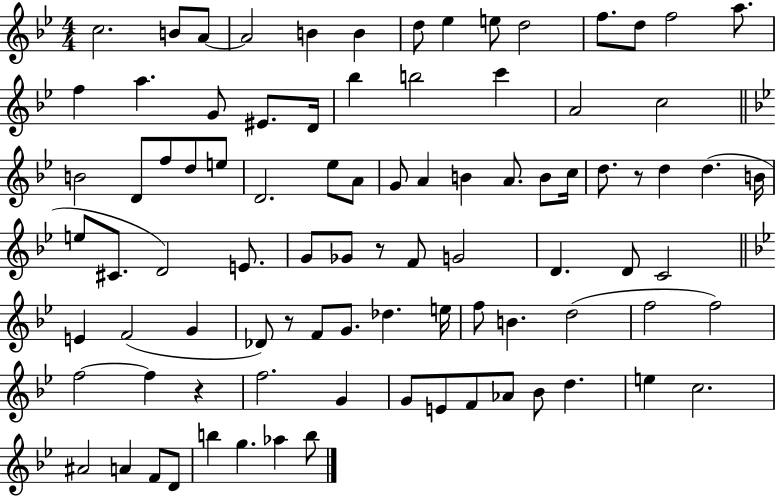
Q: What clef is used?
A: treble